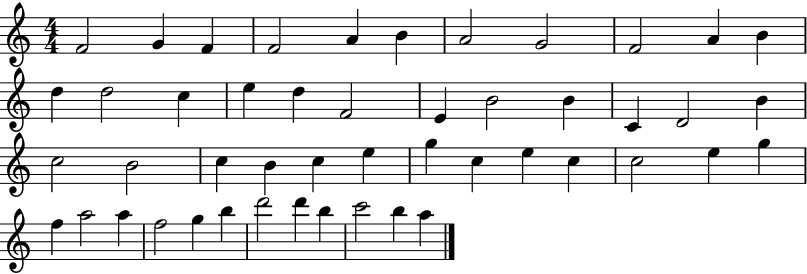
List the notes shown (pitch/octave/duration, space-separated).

F4/h G4/q F4/q F4/h A4/q B4/q A4/h G4/h F4/h A4/q B4/q D5/q D5/h C5/q E5/q D5/q F4/h E4/q B4/h B4/q C4/q D4/h B4/q C5/h B4/h C5/q B4/q C5/q E5/q G5/q C5/q E5/q C5/q C5/h E5/q G5/q F5/q A5/h A5/q F5/h G5/q B5/q D6/h D6/q B5/q C6/h B5/q A5/q